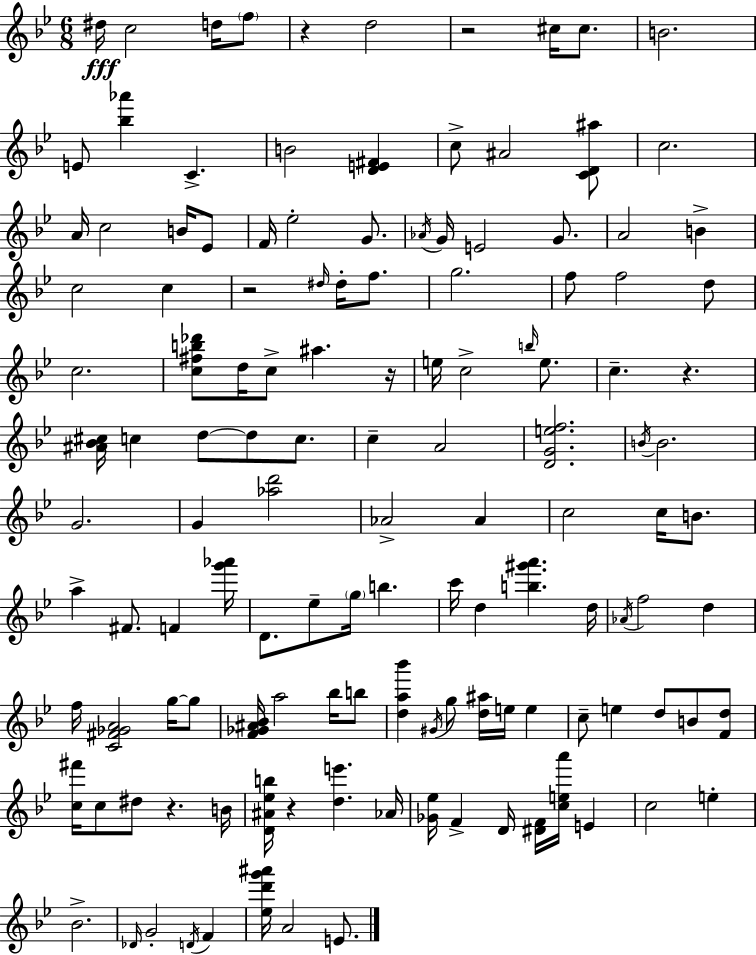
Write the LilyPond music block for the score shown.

{
  \clef treble
  \numericTimeSignature
  \time 6/8
  \key bes \major
  dis''16\fff c''2 d''16 \parenthesize f''8 | r4 d''2 | r2 cis''16 cis''8. | b'2. | \break e'8 <bes'' aes'''>4 c'4.-> | b'2 <d' e' fis'>4 | c''8-> ais'2 <c' d' ais''>8 | c''2. | \break a'16 c''2 b'16 ees'8 | f'16 ees''2-. g'8. | \acciaccatura { aes'16 } g'16 e'2 g'8. | a'2 b'4-> | \break c''2 c''4 | r2 \grace { dis''16 } dis''16-. f''8. | g''2. | f''8 f''2 d''8 | \break c''2. | <c'' fis'' b'' des'''>8 d''16 c''8-> ais''4. r16 | e''16 c''2-> \grace { b''16 } e''8. | c''4.-- r4. | \break <ais' bes' cis''>16 c''4 d''8~ d''8 c''8. | c''4-- a'2 | <d' g' e'' f''>2. | \acciaccatura { b'16 } b'2. | \break g'2. | g'4 <aes'' d'''>2 | aes'2-> aes'4 | c''2 c''16 b'8. | \break a''4-> fis'8. f'4 <g''' aes'''>16 | d'8. ees''8-- \parenthesize g''16 b''4. | c'''16 d''4 <b'' gis''' a'''>4. d''16 | \acciaccatura { aes'16 } f''2 d''4 | \break f''16 <c' fis' ges' a'>2 g''16~ g''8 | <f' ges' ais' bes'>16 a''2 bes''16 b''8 | <d'' a'' bes'''>4 \acciaccatura { gis'16 } g''8 <d'' ais''>16 e''16 e''4 | c''8-- e''4 d''8 b'8 <f' d''>8 | \break <c'' fis'''>16 c''8 dis''8 r4. b'16 | <d' ais' ees'' b''>16 r4 <d'' e'''>4. aes'16 | <ges' ees''>16 f'4-> d'16 <dis' f'>16 <c'' e'' a'''>16 e'4 | c''2 e''4-. | \break bes'2.-> | \grace { des'16 } g'2-. \acciaccatura { d'16 } f'4 | <ees'' d''' g''' ais'''>16 a'2 e'8. | \bar "|."
}